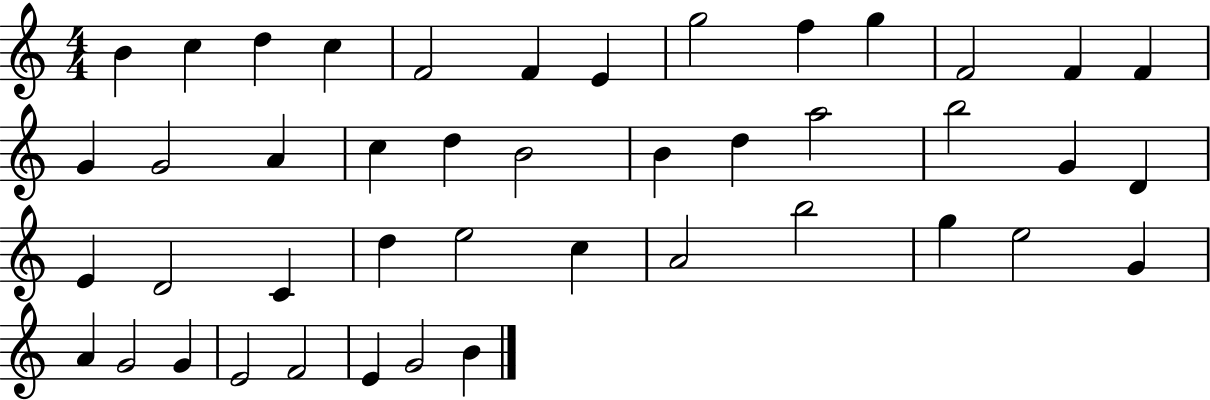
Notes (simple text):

B4/q C5/q D5/q C5/q F4/h F4/q E4/q G5/h F5/q G5/q F4/h F4/q F4/q G4/q G4/h A4/q C5/q D5/q B4/h B4/q D5/q A5/h B5/h G4/q D4/q E4/q D4/h C4/q D5/q E5/h C5/q A4/h B5/h G5/q E5/h G4/q A4/q G4/h G4/q E4/h F4/h E4/q G4/h B4/q